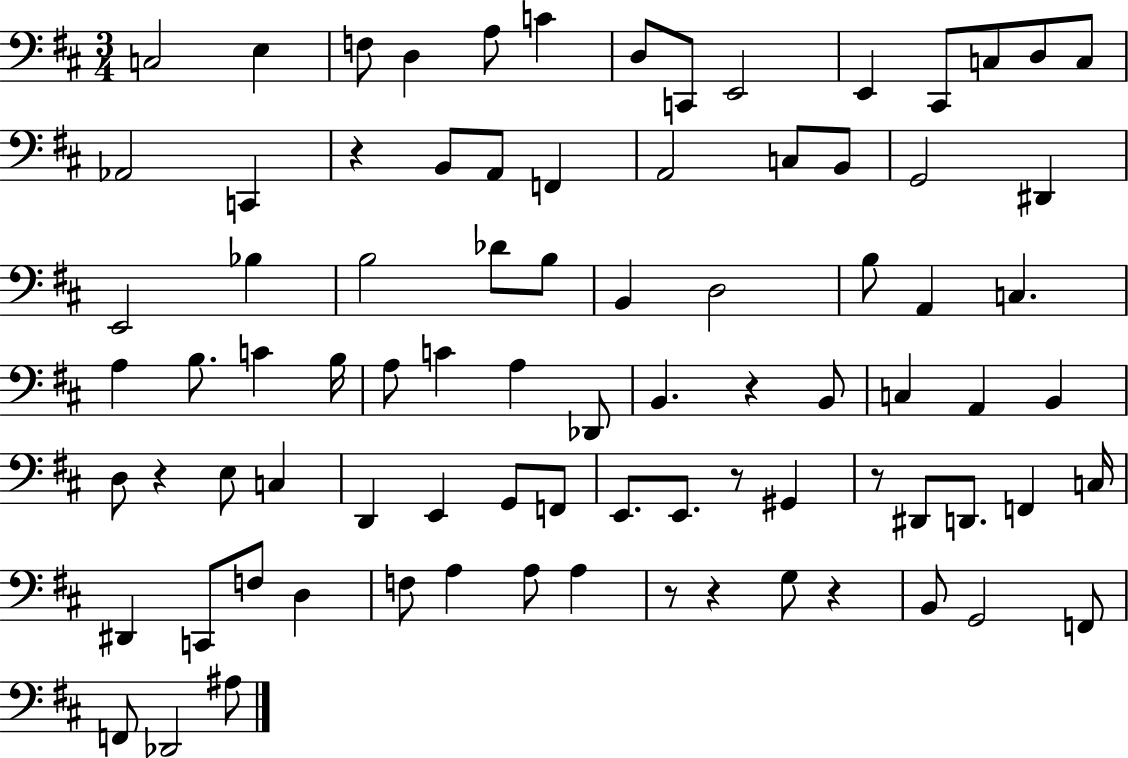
X:1
T:
M:3/4
L:1/8
K:D clef=bass
=C,4 E,2 | =F, D,2 A, =C2 | D, =C,, E,,4 | E,,2 C,, =C, D, =C, |
_A,,4 =C,,2 | z2 B,, A,, =F,,2 | A,,4 =C, B,, | G,,4 ^D,,2 |
E,,4 _B,2 | B,4 _D B, | B,,2 D,4 | B, A,,2 =C,3 |
A,2 B,3/2 =C2 B,/2 | A, =C2 A,2 _D,, | B,,3 z2 B,, | =C,2 A,,2 B,,2 |
D, z2 E, =C,2 | D,,2 E,,2 G,, =F,, | E,,3/2 E,,3/2 z ^G,,2 | z ^D,, =D,,3/2 =F,,2 =C,/2 |
^D,,2 =C,, =F, =D,2 | =F, A,2 A, A,2 | z z2 G, z2 | B,, G,,4 =F,, |
=F,, _D,,4 ^A, |]